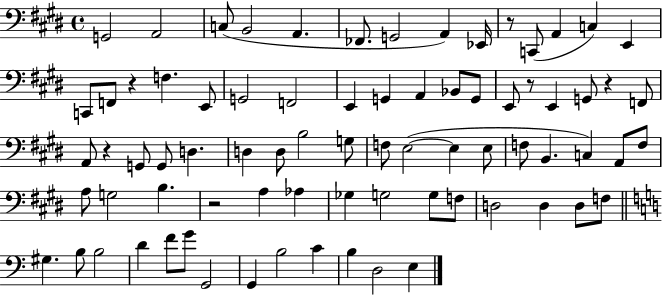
G2/h A2/h C3/e B2/h A2/q. Fb2/e. G2/h A2/q Eb2/s R/e C2/e A2/q C3/q E2/q C2/e F2/e R/q F3/q. E2/e G2/h F2/h E2/q G2/q A2/q Bb2/e G2/e E2/e R/e E2/q G2/e R/q F2/e A2/e R/q G2/e G2/e D3/q. D3/q D3/e B3/h G3/e F3/e E3/h E3/q E3/e F3/e B2/q. C3/q A2/e F3/e A3/e G3/h B3/q. R/h A3/q Ab3/q Gb3/q G3/h G3/e F3/e D3/h D3/q D3/e F3/e G#3/q. B3/e B3/h D4/q F4/e G4/e G2/h G2/q B3/h C4/q B3/q D3/h E3/q